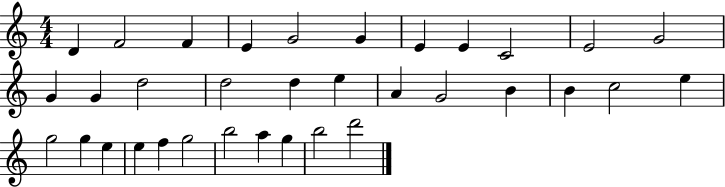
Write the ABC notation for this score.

X:1
T:
M:4/4
L:1/8
K:C
D2 F4 F2 | E2 G4 G2 | E2 E2 C4 | E4 G4 |
G2 G2 d4 | d4 d2 e2 | A2 G4 B2 | B2 c4 e2 |
g4 g2 e2 | e2 f2 g4 | b4 a2 g2 | b4 d'4 |]